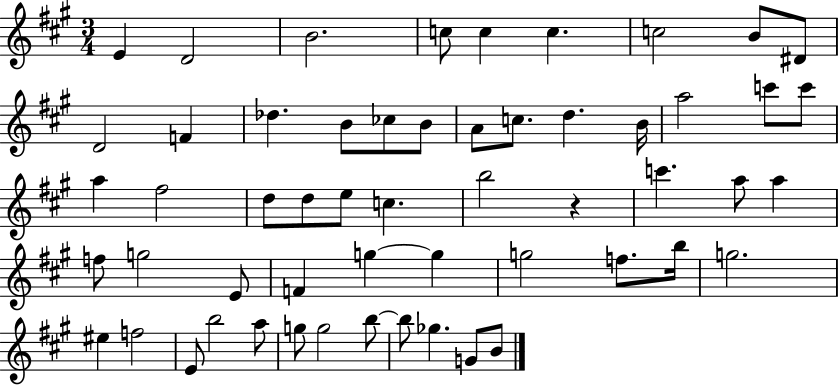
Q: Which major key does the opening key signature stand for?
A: A major